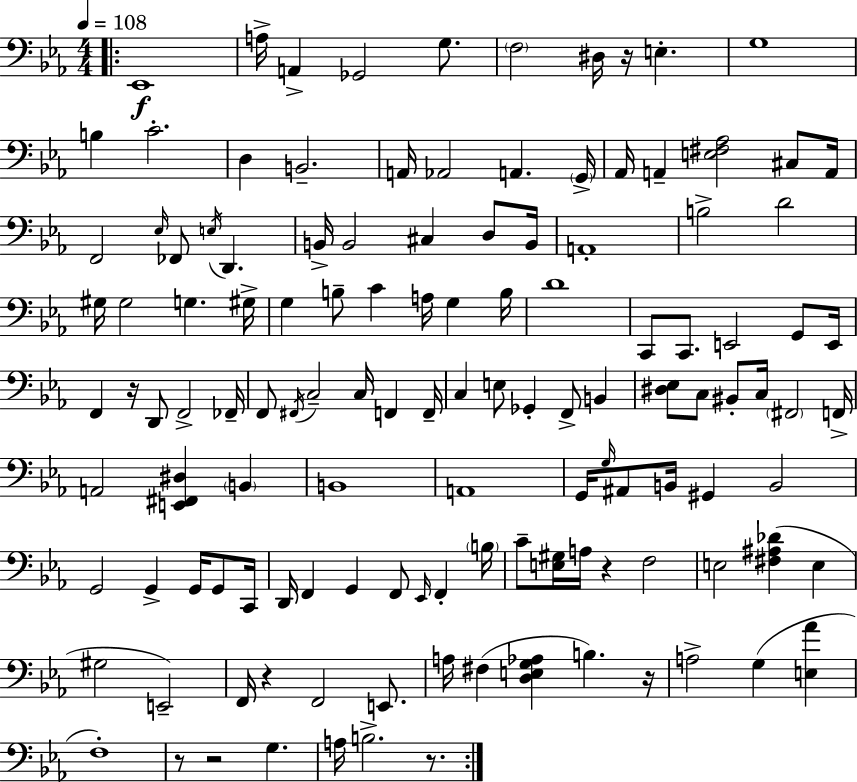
X:1
T:
M:4/4
L:1/8
Q:1/4=108
K:Cm clef=bass
|: !f!E,,8 | !accent!=A,/2 !accent!=A,,2 _G,,4 =G,3/2 | F,4 ^D,/2 z/2 .=E,3 | G,8 |
=B,2 .C6 | D,2 !tenuto!=B,,6 | =A,,/2 _A,,4 =A,,3 !accent!G,,/2 | A,,/2 !tenuto!=A,,2 [=E,^F,_A,]4 ^C, =A,,/2 |
F,,4 {E,/2} _F,, {/=E,/2} D,,3 | !accent!=B,,/2 =B,,4 ^C,2 D, =B,,/2 | .=A,,8 | !accent!=B,4 D4 |
^G,/2 ^G,4 =G,3 !accent!^G,/2 | G,2 !tenuto!=B, C2 =A,/2 G,2 =B,/2 | D8 | C,, C,,3/2 =E,,4 G,, =E,,/2 |
F,,2 z/2 D,, !accent!F,,4 !tenuto!_F,,/2 | F,, {/^F,,/2} !tenuto!C,4 C,/2 =F,,2 !tenuto!=F,,/2 | C,2 =E, ._G,,2 !accent!F,, =B,,2 | [^D,E,] C, .^B,, C,/2 ^F,,4 !accent!=F,,/2 |
=A,,4 [=E,,^F,,^D,]2 =B,,2 | =B,,8 | =A,,8 | G,,/2 {G,/2} ^A,, =B,,/2 ^G,,2 =B,,4 |
G,,4 !accent!G,,2 G,,/2 G,, C,,/2 | D,,/2 F,,2 G,,2 F,, {E,,/2} .F,,2 =B,/2 | !tenuto!C [=E,^G,]/2 =A,/2 z2 F,4 | =E,4 ([^F,^A,_D]2 =E,2 |
^G,4 !tenuto!=E,,4) | F,,/2 z2 F,,4 =E,,3/2 | =A,/2 (^F,2 [D,=E,G,_A,]2 =B,3) z/2 | !accent!=A,4 (G,2 [=E,_A]2 |
.F,8) | z z4 G,3 | =A,/2 !accent!=B,6 z3/2 :|